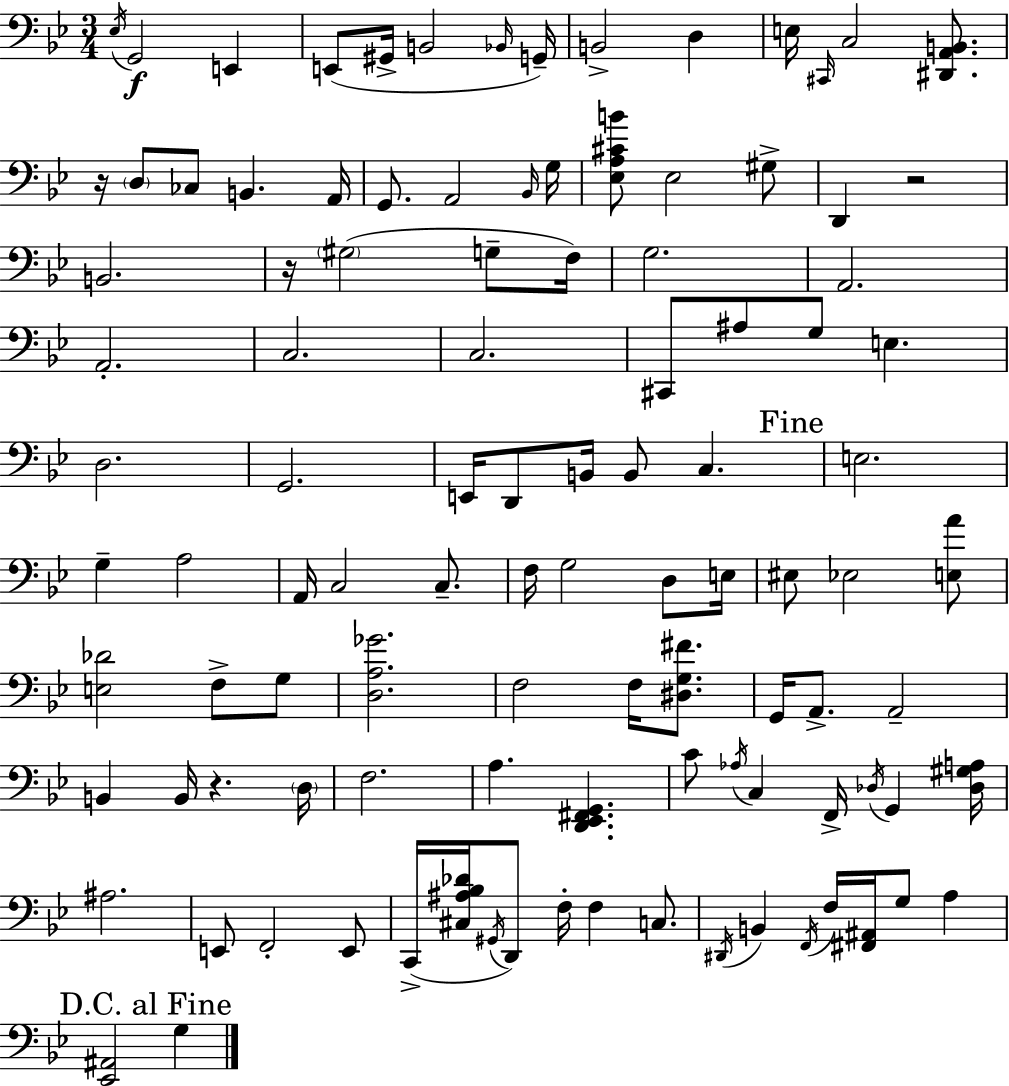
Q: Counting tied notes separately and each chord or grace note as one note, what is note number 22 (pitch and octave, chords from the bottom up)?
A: G3